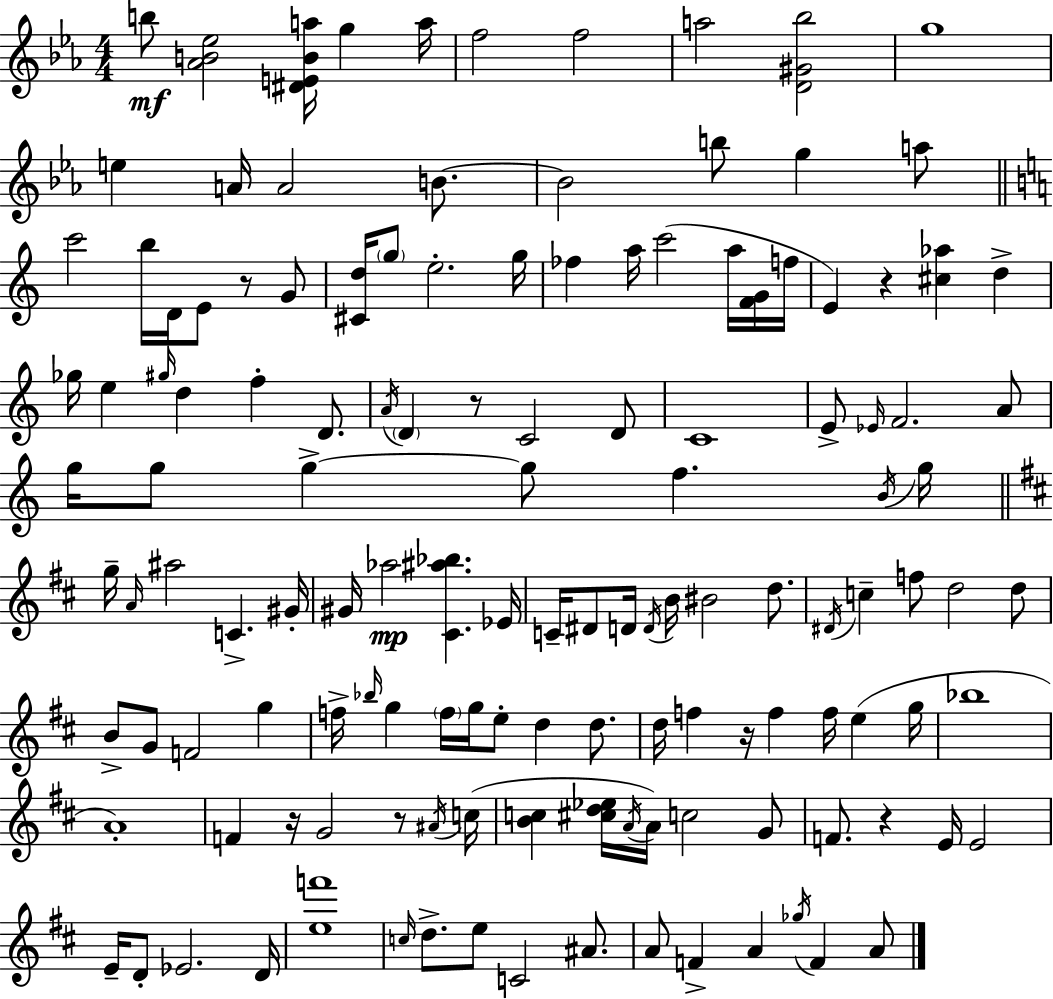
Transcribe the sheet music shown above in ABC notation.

X:1
T:
M:4/4
L:1/8
K:Cm
!mf!=b [A=Be]4 [^D=E=B=a]/2 g2 =a/2 | f4 f4 | =a4 [D^Gb]4 | g8 |
=e2 =A/2 =A4 =B3/2- | =B4 =b g2 =a ||
K:C
c'4 b/2 D/2 E z G | [^Cd]/2 g .e6 g/2 | _f2 a/2 (c'4 a/2 [=FG]/2 =f/2 | E2) z2 [^c_a]2 !accent!d2 |
_g/2 e2 {^g/2} d2 .f2 D3/2 | {/A/2} D2 z C4 D | C8 | !accent!E {_E/2} F6 A |
g/2 g !accent!g2- g f3 {/B/2} g/2 ||
K:Bm
!tenuto!g/2 {A/2} ^a4 !accent!=C3 .^G/2 | ^G/2 !mp!_a4 [C^a_b]3 _E/2 | !tenuto!=C/2 ^D =D/2 {/=D/2} B/2 ^B4 =d3/2 | {/^D/2} !tenuto!=c2 =f =d4 =d |
!accent!B G =F4 g2 | !accent!=f/2 {_b/2} g2 =f/2 g/2 .e d2 d3/2 | d/2 =f2 z/2 =f2 =f/2 (e2 g/2 | _b8 |
.A8) | =F2 z/2 G4 z {/^A/2} (=c/2 | [B=c]2 [^cd_e]/2 {/A/2} A/2) =c4 G | =F3/2 z2 E/2 E4 |
!tenuto!E/2 .D _E6 D/2 | [e=f']8 | {=c/2} !accent!d3/2 e =C4 ^A3/2 | A !accent!=F2 A2 {/_g/2} =F2 A |]